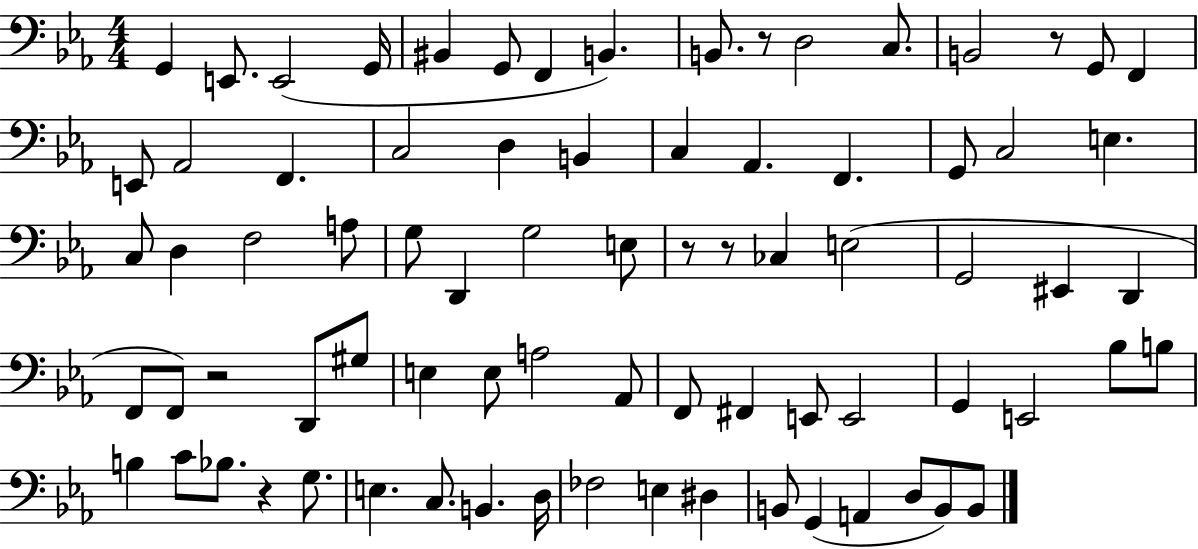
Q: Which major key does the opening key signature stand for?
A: Eb major